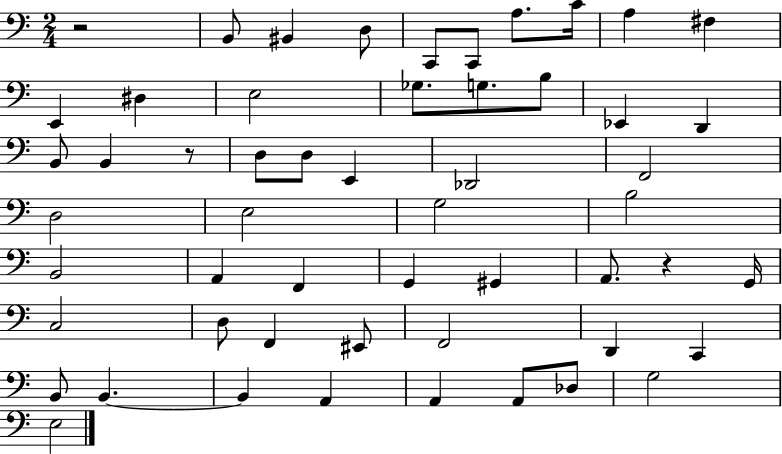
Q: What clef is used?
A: bass